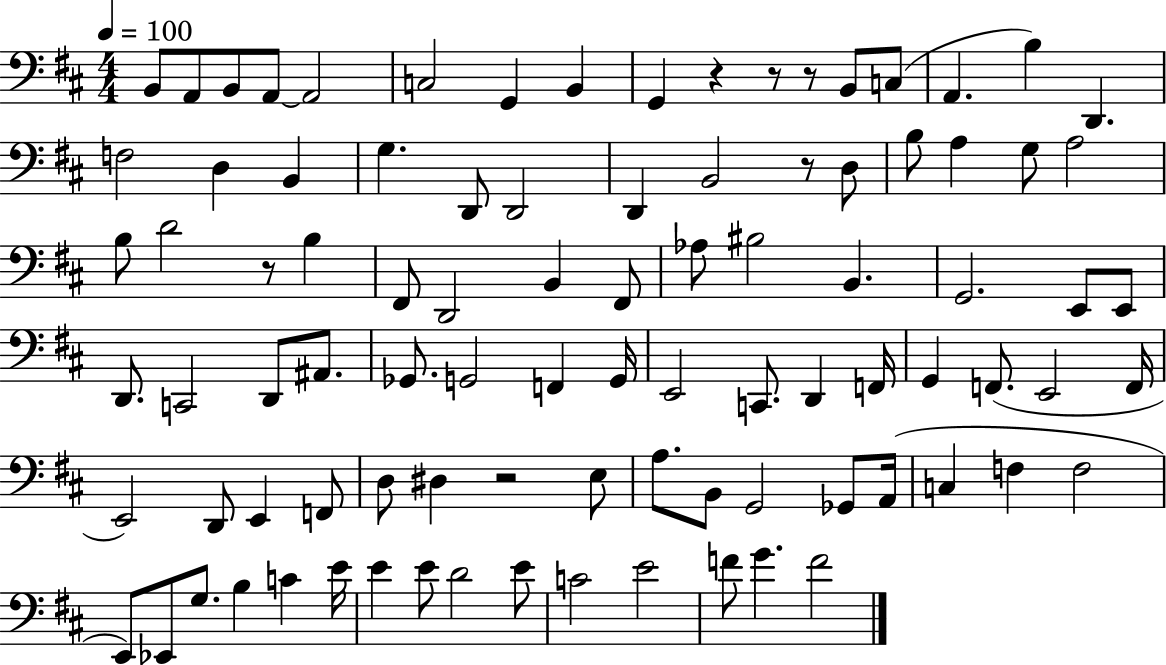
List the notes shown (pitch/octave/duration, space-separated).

B2/e A2/e B2/e A2/e A2/h C3/h G2/q B2/q G2/q R/q R/e R/e B2/e C3/e A2/q. B3/q D2/q. F3/h D3/q B2/q G3/q. D2/e D2/h D2/q B2/h R/e D3/e B3/e A3/q G3/e A3/h B3/e D4/h R/e B3/q F#2/e D2/h B2/q F#2/e Ab3/e B#3/h B2/q. G2/h. E2/e E2/e D2/e. C2/h D2/e A#2/e. Gb2/e. G2/h F2/q G2/s E2/h C2/e. D2/q F2/s G2/q F2/e. E2/h F2/s E2/h D2/e E2/q F2/e D3/e D#3/q R/h E3/e A3/e. B2/e G2/h Gb2/e A2/s C3/q F3/q F3/h E2/e Eb2/e G3/e. B3/q C4/q E4/s E4/q E4/e D4/h E4/e C4/h E4/h F4/e G4/q. F4/h